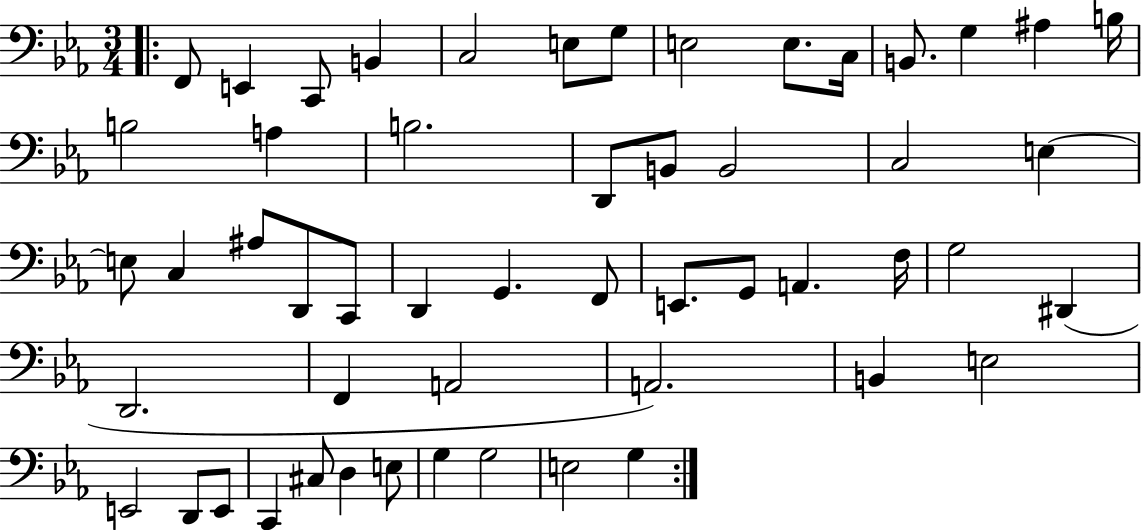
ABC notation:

X:1
T:
M:3/4
L:1/8
K:Eb clef=bass
|: F,, =E,,2 C,, =B,,2 | C,4 =E, G, | =E,4 =E,3/2 C,/2 | =B,,3/2 G,2 ^A,2 =B,/2 |
=B,4 =A,2 | =B,6 | D,, =B,, =B,,4 | C,4 =E,2- |
=E, C,2 ^A, D,, C,, | D,,2 G,,3 F,, | =E,,3/2 G,, =A,,3 F,/2 | G,4 (^D,,2 |
D,,6 | F,,2 =A,,4 | =A,,6) | =B,,2 =E,4 |
=E,,4 D,, =E,, | C,,2 ^C, D,2 =E, | G,2 G,4 | =E,4 G,2 :|